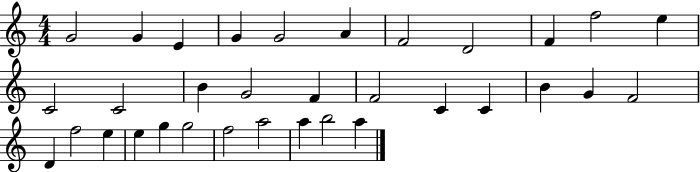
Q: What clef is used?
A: treble